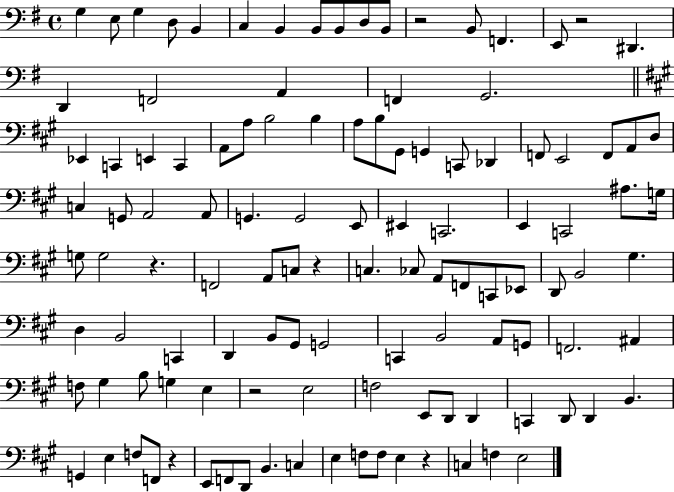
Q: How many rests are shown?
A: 7